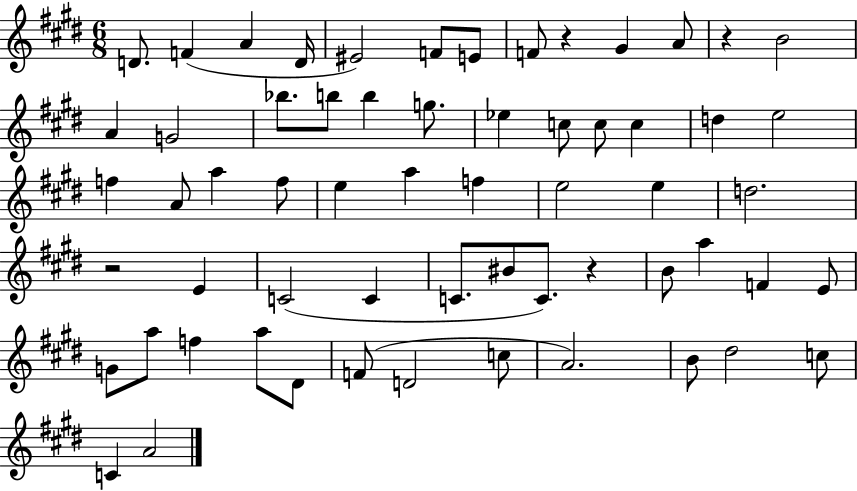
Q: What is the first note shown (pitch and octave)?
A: D4